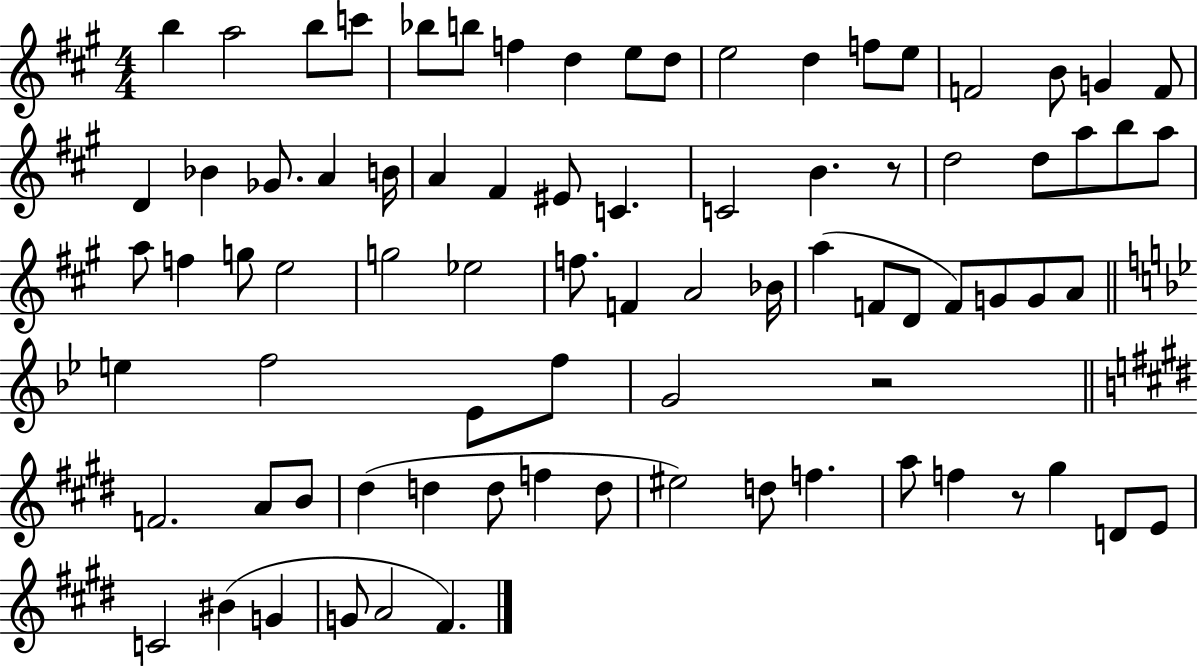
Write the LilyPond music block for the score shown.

{
  \clef treble
  \numericTimeSignature
  \time 4/4
  \key a \major
  b''4 a''2 b''8 c'''8 | bes''8 b''8 f''4 d''4 e''8 d''8 | e''2 d''4 f''8 e''8 | f'2 b'8 g'4 f'8 | \break d'4 bes'4 ges'8. a'4 b'16 | a'4 fis'4 eis'8 c'4. | c'2 b'4. r8 | d''2 d''8 a''8 b''8 a''8 | \break a''8 f''4 g''8 e''2 | g''2 ees''2 | f''8. f'4 a'2 bes'16 | a''4( f'8 d'8 f'8) g'8 g'8 a'8 | \break \bar "||" \break \key g \minor e''4 f''2 ees'8 f''8 | g'2 r2 | \bar "||" \break \key e \major f'2. a'8 b'8 | dis''4( d''4 d''8 f''4 d''8 | eis''2) d''8 f''4. | a''8 f''4 r8 gis''4 d'8 e'8 | \break c'2 bis'4( g'4 | g'8 a'2 fis'4.) | \bar "|."
}